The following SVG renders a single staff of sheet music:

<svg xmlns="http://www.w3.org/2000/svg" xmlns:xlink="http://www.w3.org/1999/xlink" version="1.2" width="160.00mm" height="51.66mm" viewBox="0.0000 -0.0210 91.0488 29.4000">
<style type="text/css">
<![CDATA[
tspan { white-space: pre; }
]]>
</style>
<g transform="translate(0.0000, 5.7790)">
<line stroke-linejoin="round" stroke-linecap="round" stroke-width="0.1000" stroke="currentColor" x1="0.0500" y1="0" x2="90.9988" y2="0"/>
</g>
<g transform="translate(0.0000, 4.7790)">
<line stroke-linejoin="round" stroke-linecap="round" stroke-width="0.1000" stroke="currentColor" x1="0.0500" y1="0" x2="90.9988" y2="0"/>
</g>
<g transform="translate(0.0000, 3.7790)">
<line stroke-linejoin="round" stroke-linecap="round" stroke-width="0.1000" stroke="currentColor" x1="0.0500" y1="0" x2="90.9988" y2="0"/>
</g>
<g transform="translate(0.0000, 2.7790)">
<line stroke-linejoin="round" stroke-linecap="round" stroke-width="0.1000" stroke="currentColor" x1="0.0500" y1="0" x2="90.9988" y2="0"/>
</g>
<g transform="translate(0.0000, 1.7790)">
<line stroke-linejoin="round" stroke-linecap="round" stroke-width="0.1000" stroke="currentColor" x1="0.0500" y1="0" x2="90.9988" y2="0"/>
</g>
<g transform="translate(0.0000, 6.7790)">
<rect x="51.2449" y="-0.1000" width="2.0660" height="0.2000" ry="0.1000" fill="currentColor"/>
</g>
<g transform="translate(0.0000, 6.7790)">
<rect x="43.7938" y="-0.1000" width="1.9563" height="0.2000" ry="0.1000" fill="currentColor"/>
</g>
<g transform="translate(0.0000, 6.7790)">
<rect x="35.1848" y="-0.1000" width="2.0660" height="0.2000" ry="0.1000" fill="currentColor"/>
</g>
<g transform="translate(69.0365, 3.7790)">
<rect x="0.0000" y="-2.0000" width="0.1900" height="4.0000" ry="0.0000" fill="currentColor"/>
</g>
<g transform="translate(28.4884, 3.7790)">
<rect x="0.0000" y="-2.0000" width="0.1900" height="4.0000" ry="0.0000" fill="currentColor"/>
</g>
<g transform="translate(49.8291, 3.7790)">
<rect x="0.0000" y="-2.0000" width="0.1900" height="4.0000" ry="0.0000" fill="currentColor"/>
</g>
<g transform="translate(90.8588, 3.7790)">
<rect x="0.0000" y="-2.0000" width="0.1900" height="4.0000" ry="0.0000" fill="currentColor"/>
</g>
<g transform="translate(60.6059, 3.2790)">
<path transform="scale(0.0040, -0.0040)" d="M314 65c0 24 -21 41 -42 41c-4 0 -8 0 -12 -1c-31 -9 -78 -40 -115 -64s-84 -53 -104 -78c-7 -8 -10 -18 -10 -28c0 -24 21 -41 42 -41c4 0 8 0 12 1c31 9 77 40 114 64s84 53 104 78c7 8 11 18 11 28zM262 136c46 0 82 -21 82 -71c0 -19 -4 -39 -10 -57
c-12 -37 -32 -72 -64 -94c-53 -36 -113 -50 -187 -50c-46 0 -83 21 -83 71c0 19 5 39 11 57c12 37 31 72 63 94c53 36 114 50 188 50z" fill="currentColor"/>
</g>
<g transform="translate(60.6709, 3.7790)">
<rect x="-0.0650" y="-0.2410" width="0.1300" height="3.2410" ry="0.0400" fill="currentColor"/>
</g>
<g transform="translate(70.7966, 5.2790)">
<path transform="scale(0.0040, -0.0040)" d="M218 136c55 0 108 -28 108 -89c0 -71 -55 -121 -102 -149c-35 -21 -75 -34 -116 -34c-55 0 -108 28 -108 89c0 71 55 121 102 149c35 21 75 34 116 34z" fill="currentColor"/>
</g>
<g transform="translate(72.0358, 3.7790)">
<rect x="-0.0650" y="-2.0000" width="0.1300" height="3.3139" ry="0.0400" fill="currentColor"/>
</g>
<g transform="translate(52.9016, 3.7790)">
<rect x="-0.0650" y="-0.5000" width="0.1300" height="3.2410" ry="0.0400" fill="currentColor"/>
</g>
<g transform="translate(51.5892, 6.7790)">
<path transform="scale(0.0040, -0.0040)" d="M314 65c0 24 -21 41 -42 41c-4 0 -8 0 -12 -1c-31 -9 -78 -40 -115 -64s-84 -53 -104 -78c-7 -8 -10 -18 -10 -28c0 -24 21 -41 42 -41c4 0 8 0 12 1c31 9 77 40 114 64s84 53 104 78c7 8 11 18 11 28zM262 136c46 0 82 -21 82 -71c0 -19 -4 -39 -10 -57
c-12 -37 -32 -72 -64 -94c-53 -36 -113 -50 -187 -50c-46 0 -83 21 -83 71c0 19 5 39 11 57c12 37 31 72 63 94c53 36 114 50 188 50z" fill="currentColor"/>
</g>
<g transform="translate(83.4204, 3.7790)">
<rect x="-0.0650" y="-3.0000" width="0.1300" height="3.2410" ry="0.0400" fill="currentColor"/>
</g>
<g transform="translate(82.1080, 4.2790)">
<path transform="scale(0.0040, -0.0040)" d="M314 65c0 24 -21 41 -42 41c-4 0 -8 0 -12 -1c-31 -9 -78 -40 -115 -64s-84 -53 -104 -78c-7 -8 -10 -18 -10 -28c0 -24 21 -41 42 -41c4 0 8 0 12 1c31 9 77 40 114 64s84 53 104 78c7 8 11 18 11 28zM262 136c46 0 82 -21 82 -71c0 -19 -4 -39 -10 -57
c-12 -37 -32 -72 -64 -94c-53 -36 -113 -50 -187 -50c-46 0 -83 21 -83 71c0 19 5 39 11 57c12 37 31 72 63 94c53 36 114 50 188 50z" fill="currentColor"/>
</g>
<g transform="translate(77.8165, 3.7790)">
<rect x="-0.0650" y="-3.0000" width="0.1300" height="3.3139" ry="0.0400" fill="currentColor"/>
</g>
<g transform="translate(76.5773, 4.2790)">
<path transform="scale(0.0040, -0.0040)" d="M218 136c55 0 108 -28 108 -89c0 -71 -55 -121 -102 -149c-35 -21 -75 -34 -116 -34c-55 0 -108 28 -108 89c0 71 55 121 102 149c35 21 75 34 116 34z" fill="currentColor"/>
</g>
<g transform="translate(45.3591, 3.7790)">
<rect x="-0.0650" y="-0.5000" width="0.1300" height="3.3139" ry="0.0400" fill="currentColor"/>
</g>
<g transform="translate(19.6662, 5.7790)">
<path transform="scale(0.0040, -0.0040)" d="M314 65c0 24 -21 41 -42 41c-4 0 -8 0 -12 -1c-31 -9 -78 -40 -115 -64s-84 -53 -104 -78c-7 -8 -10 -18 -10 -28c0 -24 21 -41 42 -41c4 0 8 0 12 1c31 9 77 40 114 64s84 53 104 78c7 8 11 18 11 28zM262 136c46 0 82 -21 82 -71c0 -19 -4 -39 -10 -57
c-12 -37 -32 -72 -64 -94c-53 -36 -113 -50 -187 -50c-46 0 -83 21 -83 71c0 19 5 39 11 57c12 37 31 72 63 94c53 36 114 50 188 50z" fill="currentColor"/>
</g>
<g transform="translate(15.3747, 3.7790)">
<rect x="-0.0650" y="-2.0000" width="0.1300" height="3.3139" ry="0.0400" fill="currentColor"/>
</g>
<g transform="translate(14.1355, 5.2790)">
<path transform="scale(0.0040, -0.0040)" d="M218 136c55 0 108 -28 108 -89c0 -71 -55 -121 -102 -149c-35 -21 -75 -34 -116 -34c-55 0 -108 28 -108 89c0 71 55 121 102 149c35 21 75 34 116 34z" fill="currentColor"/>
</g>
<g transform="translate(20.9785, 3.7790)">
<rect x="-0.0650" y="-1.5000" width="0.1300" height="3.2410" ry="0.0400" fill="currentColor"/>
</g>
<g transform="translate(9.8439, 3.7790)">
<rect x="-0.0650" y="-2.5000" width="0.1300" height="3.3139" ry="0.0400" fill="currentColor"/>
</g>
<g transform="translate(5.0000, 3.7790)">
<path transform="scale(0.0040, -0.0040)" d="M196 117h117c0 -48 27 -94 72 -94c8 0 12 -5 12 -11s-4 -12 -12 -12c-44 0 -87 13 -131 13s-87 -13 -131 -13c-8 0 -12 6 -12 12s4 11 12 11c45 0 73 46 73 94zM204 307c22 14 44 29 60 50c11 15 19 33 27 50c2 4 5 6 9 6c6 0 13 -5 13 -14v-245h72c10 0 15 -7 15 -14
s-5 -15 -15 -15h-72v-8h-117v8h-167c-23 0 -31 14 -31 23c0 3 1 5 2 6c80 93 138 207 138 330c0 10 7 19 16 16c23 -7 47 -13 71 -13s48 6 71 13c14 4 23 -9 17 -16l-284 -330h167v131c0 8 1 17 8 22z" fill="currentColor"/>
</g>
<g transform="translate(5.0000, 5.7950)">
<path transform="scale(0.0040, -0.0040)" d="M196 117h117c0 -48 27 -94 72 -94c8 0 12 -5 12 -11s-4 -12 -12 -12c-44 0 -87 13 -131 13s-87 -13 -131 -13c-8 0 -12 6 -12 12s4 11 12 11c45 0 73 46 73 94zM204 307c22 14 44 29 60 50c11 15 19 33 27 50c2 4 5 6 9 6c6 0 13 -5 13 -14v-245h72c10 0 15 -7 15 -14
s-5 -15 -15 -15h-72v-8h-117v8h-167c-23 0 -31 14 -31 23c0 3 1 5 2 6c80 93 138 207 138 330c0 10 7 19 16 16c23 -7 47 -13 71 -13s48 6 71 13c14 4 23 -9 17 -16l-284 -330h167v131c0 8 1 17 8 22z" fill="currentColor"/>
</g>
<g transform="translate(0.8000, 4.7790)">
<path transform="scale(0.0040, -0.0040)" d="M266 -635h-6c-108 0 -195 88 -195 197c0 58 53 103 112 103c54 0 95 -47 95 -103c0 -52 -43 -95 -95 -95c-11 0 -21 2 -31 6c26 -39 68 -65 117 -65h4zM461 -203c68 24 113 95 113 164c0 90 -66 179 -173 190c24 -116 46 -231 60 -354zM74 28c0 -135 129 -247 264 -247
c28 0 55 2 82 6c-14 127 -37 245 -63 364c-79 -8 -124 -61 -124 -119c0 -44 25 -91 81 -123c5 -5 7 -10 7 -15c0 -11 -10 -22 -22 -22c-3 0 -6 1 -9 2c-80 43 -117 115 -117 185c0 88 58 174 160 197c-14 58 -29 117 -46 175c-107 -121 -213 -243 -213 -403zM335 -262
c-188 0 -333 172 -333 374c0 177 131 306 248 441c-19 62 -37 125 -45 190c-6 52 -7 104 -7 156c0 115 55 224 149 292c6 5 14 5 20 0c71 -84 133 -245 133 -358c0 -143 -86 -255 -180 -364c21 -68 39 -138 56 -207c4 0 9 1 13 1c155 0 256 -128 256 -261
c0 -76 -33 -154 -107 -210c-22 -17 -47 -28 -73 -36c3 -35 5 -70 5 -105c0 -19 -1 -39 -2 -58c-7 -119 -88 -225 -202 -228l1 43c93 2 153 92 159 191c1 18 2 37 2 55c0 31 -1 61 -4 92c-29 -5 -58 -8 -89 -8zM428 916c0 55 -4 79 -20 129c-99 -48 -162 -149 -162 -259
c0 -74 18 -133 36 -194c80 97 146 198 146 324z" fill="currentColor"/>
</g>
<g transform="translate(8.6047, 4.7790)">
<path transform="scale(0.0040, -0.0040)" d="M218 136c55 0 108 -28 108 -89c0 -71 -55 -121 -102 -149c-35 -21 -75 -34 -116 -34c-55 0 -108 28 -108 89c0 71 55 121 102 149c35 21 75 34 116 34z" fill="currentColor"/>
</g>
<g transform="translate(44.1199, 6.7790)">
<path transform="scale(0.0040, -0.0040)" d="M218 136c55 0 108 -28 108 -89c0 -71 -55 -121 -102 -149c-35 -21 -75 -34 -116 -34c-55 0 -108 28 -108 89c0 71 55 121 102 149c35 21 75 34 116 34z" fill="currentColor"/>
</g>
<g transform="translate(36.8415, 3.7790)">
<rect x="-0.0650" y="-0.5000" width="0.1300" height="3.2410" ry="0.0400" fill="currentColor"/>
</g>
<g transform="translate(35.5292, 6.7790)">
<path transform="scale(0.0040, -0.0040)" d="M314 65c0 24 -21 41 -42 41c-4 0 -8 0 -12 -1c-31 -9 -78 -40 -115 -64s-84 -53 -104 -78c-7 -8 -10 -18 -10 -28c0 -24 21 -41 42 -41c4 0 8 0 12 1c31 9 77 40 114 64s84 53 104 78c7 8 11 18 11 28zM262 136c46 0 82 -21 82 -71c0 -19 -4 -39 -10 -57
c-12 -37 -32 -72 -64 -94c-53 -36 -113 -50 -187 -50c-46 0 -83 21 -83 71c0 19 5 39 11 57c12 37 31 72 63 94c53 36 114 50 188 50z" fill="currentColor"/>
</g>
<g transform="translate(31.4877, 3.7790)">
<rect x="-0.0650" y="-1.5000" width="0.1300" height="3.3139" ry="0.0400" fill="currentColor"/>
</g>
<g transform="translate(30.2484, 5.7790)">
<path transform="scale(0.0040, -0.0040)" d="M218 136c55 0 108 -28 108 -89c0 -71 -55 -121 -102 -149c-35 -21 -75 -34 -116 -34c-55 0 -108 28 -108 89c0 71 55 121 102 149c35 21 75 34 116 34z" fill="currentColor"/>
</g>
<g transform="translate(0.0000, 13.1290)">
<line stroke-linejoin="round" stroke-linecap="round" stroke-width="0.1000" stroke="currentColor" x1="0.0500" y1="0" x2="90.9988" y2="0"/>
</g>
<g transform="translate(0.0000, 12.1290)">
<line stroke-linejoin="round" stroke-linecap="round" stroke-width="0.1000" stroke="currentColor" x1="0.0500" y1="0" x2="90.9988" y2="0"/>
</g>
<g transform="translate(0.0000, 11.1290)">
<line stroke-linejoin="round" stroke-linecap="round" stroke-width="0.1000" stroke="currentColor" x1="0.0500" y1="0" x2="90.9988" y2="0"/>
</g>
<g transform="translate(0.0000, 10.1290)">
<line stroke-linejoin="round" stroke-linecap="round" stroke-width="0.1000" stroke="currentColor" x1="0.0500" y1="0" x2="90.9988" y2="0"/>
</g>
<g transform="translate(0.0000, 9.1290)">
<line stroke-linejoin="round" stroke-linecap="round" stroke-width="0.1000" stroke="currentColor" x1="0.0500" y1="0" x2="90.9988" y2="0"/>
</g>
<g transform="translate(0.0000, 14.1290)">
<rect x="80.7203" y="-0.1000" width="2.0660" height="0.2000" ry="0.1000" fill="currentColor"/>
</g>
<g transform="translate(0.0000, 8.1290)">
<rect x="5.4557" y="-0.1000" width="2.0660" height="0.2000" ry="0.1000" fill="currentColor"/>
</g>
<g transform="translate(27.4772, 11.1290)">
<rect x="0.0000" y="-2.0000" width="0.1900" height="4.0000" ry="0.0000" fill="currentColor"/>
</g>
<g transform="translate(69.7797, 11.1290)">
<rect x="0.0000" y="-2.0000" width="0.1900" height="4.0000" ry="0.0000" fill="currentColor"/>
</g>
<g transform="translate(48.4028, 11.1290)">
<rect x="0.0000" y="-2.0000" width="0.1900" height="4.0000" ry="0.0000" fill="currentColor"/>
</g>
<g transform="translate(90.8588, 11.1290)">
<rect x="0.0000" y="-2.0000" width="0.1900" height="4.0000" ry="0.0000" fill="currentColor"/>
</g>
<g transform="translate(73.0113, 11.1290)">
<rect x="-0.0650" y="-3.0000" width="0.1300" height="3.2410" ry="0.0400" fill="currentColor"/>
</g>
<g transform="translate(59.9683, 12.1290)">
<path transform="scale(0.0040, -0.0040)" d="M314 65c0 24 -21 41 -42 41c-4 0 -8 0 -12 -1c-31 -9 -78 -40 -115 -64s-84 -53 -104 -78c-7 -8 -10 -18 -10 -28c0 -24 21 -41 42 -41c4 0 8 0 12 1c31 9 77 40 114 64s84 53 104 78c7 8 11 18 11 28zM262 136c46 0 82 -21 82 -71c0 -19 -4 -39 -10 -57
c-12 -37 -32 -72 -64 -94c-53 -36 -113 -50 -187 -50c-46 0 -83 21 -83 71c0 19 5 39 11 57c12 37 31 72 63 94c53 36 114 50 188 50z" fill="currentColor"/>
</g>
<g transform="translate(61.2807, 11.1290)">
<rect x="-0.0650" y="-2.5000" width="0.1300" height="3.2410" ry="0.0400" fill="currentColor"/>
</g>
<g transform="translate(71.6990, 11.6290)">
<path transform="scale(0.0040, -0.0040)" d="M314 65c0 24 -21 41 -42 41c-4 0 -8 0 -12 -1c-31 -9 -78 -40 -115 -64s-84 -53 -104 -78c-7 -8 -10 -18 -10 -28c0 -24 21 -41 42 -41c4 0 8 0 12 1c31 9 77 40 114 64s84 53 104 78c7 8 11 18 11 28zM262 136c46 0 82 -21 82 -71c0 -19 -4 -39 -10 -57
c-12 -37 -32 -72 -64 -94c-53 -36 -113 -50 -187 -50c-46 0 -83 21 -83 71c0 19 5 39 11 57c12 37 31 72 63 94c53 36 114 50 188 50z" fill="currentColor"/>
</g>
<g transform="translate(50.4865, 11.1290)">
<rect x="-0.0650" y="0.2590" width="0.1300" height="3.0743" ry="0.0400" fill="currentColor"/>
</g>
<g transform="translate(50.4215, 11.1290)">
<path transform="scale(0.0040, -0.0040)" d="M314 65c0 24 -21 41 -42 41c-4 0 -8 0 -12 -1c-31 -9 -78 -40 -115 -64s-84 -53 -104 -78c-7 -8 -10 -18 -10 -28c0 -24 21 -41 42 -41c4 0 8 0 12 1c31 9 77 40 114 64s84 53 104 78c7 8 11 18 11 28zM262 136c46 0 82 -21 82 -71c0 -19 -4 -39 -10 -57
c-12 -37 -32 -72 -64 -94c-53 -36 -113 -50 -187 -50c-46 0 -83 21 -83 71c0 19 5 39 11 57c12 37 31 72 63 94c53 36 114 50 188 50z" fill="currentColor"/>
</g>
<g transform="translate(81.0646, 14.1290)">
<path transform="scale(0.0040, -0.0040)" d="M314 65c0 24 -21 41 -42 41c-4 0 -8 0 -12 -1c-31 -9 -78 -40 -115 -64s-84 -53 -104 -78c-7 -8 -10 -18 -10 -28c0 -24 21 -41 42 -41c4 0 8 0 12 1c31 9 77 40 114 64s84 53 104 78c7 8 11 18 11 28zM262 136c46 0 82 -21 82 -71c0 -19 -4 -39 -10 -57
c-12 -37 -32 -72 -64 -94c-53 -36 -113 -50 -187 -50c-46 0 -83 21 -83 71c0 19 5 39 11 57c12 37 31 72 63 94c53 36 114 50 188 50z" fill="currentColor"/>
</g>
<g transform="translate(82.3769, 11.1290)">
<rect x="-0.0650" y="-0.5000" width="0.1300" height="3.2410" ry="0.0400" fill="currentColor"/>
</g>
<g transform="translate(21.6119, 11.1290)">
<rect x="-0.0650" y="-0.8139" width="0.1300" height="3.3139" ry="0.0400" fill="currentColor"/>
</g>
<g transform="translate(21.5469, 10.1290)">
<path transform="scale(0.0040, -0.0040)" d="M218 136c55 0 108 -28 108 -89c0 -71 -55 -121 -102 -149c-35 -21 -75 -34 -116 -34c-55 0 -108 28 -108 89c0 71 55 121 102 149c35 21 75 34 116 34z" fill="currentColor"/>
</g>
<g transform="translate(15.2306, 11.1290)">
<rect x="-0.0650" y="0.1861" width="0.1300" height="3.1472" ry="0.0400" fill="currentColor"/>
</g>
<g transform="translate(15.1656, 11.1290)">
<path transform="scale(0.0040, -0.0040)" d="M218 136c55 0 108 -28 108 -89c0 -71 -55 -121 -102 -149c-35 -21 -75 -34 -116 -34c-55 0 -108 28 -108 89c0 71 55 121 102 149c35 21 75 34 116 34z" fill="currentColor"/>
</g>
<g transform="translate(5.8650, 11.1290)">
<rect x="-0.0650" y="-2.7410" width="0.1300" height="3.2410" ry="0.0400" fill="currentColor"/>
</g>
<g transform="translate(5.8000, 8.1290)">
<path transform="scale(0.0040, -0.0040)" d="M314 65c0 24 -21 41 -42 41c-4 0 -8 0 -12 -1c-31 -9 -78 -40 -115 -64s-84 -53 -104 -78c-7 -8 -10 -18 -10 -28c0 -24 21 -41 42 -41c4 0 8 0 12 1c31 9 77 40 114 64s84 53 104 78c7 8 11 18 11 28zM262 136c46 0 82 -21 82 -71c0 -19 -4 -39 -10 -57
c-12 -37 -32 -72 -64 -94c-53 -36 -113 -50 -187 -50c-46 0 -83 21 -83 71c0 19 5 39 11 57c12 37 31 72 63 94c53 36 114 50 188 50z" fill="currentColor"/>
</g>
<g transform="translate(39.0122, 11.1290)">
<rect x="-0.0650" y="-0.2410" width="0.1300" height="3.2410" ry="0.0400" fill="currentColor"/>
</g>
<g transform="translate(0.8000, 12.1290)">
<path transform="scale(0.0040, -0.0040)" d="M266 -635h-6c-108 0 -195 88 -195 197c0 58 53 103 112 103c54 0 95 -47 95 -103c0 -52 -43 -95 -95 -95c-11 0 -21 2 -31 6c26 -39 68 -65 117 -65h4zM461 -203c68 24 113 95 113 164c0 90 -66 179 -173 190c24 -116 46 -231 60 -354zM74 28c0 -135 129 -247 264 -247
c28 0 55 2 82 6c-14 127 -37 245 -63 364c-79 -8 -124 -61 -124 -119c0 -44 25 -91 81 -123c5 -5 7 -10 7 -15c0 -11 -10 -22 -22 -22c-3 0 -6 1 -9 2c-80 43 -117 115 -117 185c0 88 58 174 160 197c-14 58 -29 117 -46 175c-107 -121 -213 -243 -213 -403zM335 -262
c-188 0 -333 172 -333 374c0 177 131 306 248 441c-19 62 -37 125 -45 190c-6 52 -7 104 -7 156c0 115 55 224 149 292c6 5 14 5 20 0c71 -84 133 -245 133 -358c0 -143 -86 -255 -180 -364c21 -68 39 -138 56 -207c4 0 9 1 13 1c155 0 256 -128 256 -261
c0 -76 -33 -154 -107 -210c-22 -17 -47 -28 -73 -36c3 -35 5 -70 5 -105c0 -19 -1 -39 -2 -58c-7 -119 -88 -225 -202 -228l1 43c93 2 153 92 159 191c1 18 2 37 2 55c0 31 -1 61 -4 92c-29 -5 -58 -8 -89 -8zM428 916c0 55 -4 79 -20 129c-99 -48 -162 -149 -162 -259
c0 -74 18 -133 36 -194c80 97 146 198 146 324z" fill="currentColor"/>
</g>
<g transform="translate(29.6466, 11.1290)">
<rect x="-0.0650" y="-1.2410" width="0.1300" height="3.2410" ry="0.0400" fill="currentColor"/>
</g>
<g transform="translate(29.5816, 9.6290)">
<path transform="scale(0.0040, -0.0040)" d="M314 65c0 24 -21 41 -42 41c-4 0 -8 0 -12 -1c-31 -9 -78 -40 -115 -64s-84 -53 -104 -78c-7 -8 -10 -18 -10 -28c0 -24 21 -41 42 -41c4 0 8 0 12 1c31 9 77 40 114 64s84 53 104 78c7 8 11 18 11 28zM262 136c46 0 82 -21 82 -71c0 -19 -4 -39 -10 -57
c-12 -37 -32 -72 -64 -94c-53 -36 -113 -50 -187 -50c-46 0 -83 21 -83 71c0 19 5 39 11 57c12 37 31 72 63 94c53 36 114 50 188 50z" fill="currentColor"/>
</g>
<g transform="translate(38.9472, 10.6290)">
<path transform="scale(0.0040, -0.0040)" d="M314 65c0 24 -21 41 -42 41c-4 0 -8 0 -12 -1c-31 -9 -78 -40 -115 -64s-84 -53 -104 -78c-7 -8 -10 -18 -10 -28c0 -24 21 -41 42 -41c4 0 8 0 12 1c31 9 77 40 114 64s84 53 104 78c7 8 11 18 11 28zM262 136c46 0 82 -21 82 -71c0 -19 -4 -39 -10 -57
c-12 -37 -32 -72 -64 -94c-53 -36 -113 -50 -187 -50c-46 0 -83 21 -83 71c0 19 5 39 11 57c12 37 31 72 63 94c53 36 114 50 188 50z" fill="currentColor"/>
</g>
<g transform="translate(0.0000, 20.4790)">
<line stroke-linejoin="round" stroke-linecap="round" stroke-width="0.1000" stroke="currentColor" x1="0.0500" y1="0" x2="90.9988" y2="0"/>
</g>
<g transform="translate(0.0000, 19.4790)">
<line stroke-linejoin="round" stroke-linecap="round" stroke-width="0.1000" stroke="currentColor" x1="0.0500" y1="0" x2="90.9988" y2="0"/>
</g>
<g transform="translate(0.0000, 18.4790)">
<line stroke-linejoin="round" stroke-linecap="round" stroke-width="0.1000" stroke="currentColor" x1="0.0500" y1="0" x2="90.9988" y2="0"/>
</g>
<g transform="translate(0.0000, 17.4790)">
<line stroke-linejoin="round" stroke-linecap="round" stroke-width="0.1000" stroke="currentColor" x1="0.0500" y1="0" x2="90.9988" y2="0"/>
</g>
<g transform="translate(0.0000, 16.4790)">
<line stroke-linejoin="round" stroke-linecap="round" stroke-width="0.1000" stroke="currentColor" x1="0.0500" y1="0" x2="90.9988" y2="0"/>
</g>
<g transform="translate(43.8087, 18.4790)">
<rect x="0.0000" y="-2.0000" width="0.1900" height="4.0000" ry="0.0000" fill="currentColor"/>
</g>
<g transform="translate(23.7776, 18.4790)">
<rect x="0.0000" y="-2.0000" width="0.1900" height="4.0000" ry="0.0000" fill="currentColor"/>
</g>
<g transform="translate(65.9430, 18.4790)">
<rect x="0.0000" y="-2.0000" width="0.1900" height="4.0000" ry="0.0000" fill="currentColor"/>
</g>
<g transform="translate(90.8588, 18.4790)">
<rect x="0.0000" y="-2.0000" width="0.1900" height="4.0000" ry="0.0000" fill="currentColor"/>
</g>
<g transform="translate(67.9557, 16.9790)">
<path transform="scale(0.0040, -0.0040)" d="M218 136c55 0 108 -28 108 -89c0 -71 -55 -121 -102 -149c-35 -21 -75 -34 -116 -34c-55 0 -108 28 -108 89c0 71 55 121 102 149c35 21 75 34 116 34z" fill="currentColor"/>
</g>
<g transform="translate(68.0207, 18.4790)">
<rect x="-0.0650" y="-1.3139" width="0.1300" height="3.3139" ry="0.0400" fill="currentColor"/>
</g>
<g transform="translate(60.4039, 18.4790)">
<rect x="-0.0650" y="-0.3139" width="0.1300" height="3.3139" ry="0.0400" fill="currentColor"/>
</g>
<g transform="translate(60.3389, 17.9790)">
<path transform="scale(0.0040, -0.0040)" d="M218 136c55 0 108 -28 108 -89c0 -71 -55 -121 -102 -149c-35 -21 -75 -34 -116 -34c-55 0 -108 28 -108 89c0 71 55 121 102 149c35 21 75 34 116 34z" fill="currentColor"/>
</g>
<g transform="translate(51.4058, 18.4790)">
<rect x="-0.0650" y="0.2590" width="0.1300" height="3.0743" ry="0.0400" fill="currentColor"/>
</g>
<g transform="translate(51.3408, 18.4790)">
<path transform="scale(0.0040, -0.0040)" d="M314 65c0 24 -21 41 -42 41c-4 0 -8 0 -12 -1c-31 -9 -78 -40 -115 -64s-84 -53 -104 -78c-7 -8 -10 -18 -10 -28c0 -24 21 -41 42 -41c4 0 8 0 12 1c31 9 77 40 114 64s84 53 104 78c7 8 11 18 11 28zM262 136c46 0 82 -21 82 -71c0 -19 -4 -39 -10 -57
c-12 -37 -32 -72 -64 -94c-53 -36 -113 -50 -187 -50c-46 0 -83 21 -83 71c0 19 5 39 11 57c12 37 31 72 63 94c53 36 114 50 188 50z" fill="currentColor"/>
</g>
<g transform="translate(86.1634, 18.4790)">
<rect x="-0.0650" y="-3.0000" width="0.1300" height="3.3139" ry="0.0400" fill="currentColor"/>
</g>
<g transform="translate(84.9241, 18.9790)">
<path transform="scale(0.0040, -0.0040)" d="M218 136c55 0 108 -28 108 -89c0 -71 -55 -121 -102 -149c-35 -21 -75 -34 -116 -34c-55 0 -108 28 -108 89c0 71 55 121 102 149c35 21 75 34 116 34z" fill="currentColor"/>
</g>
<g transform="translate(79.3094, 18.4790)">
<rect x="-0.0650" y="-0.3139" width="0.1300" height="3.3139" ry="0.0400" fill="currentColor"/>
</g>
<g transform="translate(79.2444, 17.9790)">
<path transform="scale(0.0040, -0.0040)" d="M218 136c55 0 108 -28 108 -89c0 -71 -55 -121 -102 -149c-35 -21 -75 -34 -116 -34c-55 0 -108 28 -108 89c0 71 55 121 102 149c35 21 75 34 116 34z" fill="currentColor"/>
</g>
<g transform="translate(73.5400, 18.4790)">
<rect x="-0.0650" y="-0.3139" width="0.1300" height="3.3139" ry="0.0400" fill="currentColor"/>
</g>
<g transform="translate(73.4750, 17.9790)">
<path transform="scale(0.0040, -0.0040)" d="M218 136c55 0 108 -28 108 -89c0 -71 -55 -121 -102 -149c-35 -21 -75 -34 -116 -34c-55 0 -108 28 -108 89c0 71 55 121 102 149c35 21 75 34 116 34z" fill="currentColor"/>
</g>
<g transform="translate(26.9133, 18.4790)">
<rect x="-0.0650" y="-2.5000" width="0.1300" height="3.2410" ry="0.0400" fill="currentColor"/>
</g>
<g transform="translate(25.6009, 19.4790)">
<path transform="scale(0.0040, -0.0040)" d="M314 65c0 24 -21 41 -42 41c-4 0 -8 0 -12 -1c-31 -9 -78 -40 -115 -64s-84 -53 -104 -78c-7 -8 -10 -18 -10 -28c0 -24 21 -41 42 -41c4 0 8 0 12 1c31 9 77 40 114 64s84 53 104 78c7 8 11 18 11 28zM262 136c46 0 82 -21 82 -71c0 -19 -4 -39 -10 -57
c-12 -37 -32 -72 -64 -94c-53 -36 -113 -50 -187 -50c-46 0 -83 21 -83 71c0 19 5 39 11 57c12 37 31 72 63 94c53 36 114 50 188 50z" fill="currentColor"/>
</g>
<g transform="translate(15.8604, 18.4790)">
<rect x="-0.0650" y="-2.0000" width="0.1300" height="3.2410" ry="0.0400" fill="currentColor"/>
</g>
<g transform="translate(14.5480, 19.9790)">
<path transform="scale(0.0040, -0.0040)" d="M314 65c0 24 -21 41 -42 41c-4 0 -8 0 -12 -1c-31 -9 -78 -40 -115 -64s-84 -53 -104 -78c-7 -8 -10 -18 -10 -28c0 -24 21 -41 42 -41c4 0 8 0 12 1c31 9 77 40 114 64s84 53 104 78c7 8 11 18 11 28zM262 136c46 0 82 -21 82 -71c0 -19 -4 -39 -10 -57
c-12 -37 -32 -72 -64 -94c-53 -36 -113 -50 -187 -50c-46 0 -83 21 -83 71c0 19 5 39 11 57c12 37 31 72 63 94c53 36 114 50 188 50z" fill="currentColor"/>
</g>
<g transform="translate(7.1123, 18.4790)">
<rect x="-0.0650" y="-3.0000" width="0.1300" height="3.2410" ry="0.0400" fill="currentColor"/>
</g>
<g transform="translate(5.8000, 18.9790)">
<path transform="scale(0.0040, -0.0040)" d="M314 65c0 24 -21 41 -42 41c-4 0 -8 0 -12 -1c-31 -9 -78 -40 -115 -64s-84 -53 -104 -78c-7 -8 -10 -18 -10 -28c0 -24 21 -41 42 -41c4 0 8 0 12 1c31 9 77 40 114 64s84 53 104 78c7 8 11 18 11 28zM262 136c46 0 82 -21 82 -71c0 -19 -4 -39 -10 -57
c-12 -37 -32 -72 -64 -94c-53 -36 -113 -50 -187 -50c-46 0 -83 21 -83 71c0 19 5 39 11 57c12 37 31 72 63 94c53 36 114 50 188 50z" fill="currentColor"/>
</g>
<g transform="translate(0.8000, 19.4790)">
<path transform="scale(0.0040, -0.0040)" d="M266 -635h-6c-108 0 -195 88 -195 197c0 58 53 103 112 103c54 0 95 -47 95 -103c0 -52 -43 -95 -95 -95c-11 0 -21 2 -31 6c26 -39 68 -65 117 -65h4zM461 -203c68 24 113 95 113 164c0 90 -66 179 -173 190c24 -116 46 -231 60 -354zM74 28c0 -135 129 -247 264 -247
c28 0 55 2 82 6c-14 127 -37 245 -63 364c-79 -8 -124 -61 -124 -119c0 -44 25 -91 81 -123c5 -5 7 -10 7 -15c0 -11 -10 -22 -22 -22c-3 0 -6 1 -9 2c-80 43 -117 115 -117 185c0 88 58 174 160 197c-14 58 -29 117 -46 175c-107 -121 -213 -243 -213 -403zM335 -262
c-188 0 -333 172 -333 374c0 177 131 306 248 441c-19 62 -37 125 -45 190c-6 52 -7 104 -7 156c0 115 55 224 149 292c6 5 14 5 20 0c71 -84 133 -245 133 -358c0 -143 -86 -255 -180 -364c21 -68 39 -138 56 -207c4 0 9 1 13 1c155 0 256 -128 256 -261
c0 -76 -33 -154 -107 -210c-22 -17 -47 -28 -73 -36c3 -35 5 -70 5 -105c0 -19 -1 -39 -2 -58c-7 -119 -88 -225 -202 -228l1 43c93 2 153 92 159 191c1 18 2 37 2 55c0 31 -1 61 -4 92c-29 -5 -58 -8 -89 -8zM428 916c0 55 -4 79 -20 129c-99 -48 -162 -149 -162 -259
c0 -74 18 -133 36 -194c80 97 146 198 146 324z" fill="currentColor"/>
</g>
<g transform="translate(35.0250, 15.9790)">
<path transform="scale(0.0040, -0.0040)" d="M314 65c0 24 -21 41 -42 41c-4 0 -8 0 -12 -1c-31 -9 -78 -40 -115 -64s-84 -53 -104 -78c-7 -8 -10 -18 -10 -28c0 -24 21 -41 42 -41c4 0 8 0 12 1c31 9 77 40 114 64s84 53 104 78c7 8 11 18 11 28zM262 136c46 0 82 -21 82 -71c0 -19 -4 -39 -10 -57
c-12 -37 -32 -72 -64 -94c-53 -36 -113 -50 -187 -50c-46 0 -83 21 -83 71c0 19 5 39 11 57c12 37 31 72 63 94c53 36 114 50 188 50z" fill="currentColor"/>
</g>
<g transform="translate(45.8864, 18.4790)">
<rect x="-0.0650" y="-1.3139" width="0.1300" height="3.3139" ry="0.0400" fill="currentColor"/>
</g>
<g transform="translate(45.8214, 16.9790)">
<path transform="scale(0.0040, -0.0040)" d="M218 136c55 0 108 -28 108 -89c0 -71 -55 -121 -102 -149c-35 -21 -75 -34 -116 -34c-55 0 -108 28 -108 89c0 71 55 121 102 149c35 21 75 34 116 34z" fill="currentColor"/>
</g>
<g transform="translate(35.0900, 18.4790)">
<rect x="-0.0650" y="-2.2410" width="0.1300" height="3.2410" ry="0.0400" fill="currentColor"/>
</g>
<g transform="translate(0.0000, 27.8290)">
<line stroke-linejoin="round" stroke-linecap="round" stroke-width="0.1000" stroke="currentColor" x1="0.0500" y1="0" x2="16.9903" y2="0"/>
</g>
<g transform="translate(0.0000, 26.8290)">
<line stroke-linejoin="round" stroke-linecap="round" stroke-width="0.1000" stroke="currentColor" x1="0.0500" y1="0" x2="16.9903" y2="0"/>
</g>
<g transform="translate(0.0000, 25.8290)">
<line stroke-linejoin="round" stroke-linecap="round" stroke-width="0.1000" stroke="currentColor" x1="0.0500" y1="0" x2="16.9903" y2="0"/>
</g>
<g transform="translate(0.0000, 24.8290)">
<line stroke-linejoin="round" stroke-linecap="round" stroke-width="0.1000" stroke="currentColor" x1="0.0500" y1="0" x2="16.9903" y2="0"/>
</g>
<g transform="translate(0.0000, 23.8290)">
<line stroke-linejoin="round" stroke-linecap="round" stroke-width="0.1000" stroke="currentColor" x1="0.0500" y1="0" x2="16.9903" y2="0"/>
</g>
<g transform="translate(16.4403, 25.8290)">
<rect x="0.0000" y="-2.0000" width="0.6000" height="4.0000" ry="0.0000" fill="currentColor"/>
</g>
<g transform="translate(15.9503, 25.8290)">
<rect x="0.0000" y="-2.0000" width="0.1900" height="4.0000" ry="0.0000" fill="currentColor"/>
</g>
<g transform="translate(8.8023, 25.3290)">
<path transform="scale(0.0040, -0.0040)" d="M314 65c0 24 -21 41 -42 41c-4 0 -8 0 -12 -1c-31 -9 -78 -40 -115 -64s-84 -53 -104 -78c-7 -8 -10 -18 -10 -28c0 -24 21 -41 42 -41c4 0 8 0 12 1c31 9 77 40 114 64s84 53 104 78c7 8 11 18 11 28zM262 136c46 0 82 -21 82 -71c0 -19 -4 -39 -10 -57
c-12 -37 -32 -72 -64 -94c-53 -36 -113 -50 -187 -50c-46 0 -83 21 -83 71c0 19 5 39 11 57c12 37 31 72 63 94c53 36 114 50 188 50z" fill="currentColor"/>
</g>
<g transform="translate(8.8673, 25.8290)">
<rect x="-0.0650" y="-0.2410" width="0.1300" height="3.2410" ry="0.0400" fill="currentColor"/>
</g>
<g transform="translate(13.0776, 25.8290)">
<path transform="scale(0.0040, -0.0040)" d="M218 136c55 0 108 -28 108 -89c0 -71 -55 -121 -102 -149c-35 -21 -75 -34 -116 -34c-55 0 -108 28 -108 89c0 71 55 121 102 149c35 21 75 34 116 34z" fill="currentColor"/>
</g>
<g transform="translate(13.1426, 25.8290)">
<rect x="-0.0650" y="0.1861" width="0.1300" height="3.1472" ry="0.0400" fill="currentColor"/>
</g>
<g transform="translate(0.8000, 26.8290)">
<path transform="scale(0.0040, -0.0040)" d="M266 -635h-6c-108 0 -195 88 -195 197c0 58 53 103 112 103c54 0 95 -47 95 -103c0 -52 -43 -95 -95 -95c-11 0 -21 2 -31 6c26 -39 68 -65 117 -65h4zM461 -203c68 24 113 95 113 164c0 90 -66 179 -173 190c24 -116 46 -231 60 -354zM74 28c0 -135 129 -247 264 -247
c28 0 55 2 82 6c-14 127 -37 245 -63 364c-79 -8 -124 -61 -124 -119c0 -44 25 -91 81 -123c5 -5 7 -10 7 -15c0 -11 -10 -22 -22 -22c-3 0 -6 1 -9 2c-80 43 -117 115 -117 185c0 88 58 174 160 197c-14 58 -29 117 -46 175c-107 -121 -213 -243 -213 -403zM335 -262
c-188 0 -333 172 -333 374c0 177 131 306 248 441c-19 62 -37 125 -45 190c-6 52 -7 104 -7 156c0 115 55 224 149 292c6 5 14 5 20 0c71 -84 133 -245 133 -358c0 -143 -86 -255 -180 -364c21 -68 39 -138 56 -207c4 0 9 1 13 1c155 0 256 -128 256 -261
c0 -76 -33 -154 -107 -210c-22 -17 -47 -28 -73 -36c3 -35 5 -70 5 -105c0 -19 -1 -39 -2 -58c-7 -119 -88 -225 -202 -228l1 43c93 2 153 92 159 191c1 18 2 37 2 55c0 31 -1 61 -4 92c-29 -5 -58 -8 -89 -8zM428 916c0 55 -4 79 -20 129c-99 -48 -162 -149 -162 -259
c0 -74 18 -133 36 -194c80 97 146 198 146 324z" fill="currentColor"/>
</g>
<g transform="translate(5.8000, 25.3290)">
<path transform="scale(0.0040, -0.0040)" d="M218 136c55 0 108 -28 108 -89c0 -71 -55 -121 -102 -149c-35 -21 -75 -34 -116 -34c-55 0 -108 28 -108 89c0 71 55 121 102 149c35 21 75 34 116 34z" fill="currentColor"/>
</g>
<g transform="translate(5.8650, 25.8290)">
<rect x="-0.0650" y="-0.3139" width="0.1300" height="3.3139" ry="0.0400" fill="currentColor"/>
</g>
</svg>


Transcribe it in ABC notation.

X:1
T:
M:4/4
L:1/8
K:C
G2 F2 E4 | E2 C4 C2 | C4 c4 | F2 A2 A4 |
a4 B2 d2 | e4 c4 | B4 G4 | A4 C4 |
A4 F4 | G4 g4 | e2 B4 c2 | e2 c2 c2 A2 |
c2 c4 B2 |]